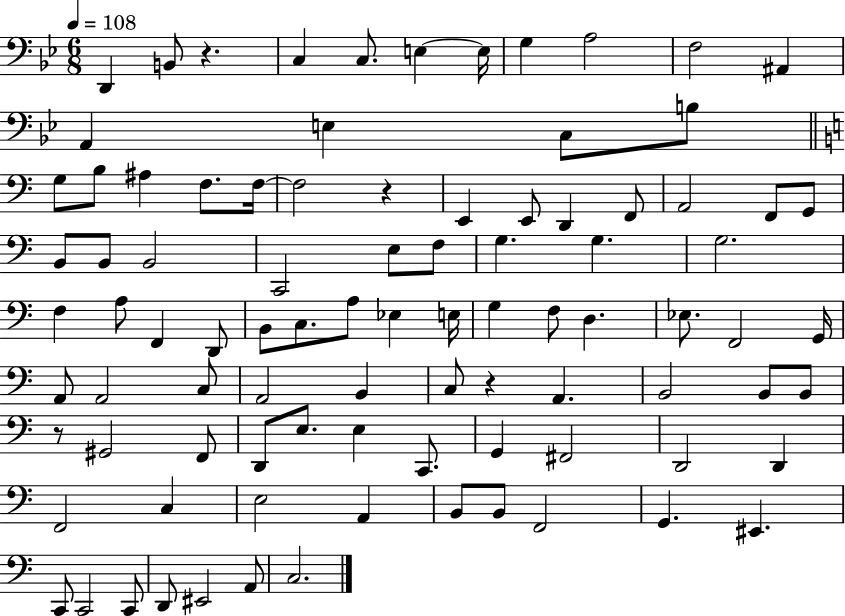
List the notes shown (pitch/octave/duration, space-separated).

D2/q B2/e R/q. C3/q C3/e. E3/q E3/s G3/q A3/h F3/h A#2/q A2/q E3/q C3/e B3/e G3/e B3/e A#3/q F3/e. F3/s F3/h R/q E2/q E2/e D2/q F2/e A2/h F2/e G2/e B2/e B2/e B2/h C2/h E3/e F3/e G3/q. G3/q. G3/h. F3/q A3/e F2/q D2/e B2/e C3/e. A3/e Eb3/q E3/s G3/q F3/e D3/q. Eb3/e. F2/h G2/s A2/e A2/h C3/e A2/h B2/q C3/e R/q A2/q. B2/h B2/e B2/e R/e G#2/h F2/e D2/e E3/e. E3/q C2/e. G2/q F#2/h D2/h D2/q F2/h C3/q E3/h A2/q B2/e B2/e F2/h G2/q. E#2/q. C2/e C2/h C2/e D2/e E#2/h A2/e C3/h.